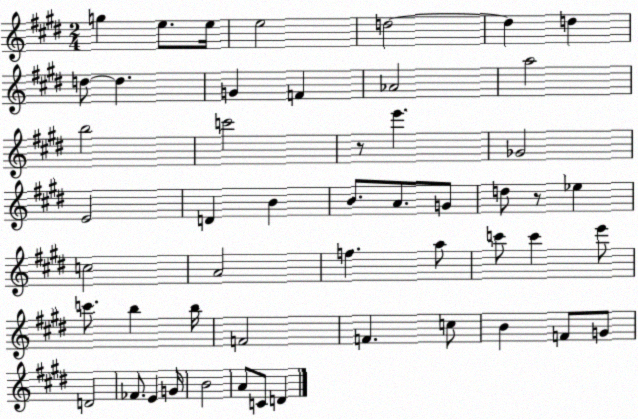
X:1
T:
M:2/4
L:1/8
K:E
=g2 e3/2 e/2 | e4 | =d4- | =d2 =d2 |
=d- =d3 | =G2 =F2 | _A4 | a4 |
b4 | =c'4 | z e'3 | _G4 |
E4 | =D2 B2 | B3/2 A3/2 =G | =d z _e2 |
=c4 | A4 | =f3 a | =c' =c'2 e' |
=c'3/2 b2 b/2 | =F4 | =F3 =c | B2 =F =G |
=D4 | _F3/2 E2 =G/2 | B4 | A =C =D2 |]